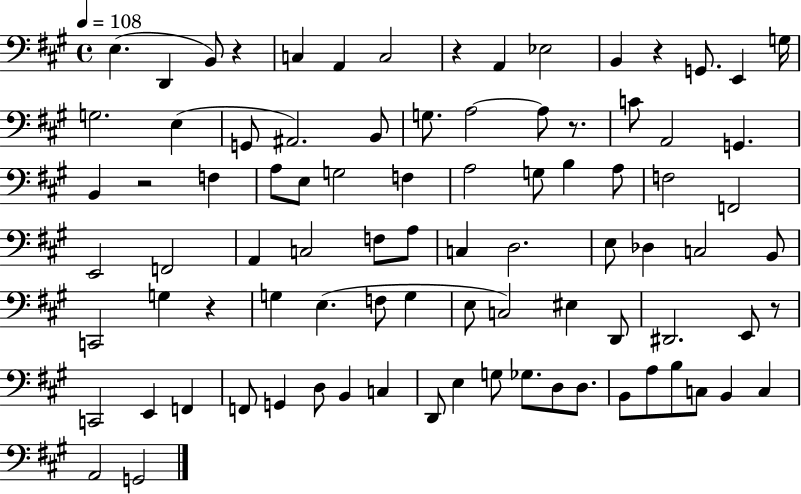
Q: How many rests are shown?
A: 7